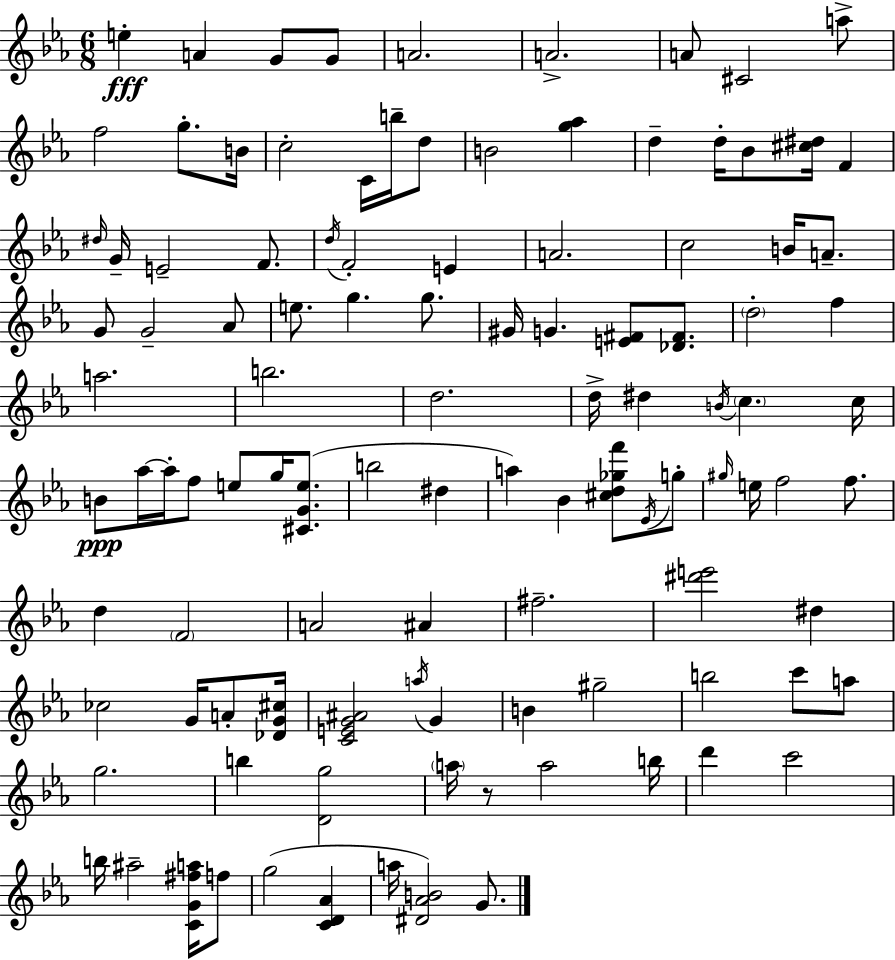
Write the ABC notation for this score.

X:1
T:
M:6/8
L:1/8
K:Eb
!fff!.=e2 =A2 G G | =A6 | !accent!=A6 | =A ^C4 !accent!=a |
f4 .g3/2 =B/2 | .c4 C/2 !tenuto!=b/2 d | =B4 [ga]2 | !tenuto!d2 .d/2 B [^c^d]/2 F2 |
{^d/2} !tenuto!G/2 !tenuto!=E4 F3/2 | {/d/2} .F4 =E2 | =A6 | c4 =B/2 !tenuto!=A3/2 |
G !tenuto!G4 A | =e3/2 g3 g3/2 | ^G/2 =G3 [=E^F] [_D^F]3/2 | .d4 f2 |
=a6 | =b6 | d6 | !accent!d/2 ^d2 {/=B/2} c3 c/2 |
!ppp!=B a/2- .a/2 f =e g/2 ([^CG=e]3/2 | =b4 ^d2 | =a2) B2 [^cd_gf'] {/E/2} .=g | {^g/2} =e/2 f4 f3/2 |
d2 F4 | =A4 ^A2 | !tenuto!^f6 | [^d'=e']4 ^d2 |
_c4 G/2 .=A [_DG^c]/2 | [C=EG^A]4 {/=a/2} G2 | =B2 !tenuto!^g4 | =b4 c' =a |
g6 | =b2 [Dg]4 | =a/2 z =a4 =b/2 | d'2 c'4 |
=b/2 !tenuto!^a4 [CG^f=a]/2 =f | (g4 [CDA]2 | =a/2 [^D_A=B]4) G3/2 |]